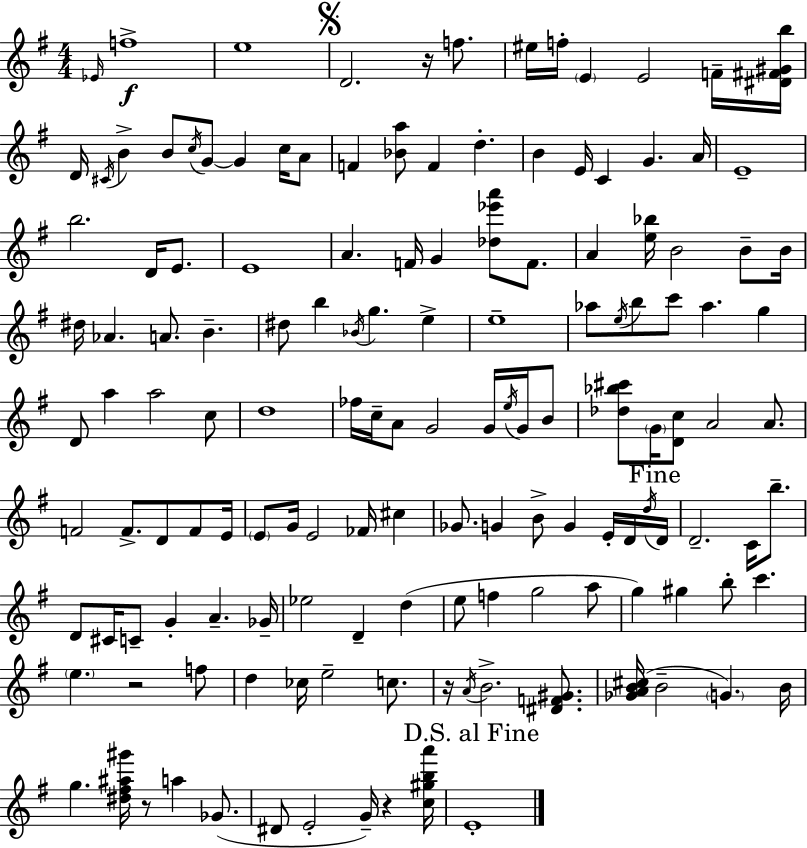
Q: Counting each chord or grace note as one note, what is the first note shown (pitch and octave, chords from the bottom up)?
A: Eb4